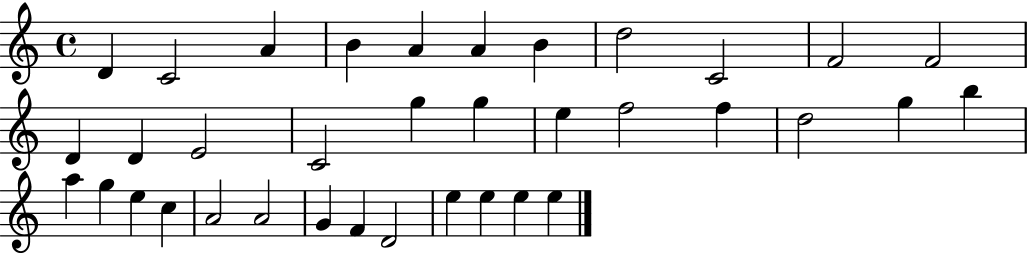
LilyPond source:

{
  \clef treble
  \time 4/4
  \defaultTimeSignature
  \key c \major
  d'4 c'2 a'4 | b'4 a'4 a'4 b'4 | d''2 c'2 | f'2 f'2 | \break d'4 d'4 e'2 | c'2 g''4 g''4 | e''4 f''2 f''4 | d''2 g''4 b''4 | \break a''4 g''4 e''4 c''4 | a'2 a'2 | g'4 f'4 d'2 | e''4 e''4 e''4 e''4 | \break \bar "|."
}